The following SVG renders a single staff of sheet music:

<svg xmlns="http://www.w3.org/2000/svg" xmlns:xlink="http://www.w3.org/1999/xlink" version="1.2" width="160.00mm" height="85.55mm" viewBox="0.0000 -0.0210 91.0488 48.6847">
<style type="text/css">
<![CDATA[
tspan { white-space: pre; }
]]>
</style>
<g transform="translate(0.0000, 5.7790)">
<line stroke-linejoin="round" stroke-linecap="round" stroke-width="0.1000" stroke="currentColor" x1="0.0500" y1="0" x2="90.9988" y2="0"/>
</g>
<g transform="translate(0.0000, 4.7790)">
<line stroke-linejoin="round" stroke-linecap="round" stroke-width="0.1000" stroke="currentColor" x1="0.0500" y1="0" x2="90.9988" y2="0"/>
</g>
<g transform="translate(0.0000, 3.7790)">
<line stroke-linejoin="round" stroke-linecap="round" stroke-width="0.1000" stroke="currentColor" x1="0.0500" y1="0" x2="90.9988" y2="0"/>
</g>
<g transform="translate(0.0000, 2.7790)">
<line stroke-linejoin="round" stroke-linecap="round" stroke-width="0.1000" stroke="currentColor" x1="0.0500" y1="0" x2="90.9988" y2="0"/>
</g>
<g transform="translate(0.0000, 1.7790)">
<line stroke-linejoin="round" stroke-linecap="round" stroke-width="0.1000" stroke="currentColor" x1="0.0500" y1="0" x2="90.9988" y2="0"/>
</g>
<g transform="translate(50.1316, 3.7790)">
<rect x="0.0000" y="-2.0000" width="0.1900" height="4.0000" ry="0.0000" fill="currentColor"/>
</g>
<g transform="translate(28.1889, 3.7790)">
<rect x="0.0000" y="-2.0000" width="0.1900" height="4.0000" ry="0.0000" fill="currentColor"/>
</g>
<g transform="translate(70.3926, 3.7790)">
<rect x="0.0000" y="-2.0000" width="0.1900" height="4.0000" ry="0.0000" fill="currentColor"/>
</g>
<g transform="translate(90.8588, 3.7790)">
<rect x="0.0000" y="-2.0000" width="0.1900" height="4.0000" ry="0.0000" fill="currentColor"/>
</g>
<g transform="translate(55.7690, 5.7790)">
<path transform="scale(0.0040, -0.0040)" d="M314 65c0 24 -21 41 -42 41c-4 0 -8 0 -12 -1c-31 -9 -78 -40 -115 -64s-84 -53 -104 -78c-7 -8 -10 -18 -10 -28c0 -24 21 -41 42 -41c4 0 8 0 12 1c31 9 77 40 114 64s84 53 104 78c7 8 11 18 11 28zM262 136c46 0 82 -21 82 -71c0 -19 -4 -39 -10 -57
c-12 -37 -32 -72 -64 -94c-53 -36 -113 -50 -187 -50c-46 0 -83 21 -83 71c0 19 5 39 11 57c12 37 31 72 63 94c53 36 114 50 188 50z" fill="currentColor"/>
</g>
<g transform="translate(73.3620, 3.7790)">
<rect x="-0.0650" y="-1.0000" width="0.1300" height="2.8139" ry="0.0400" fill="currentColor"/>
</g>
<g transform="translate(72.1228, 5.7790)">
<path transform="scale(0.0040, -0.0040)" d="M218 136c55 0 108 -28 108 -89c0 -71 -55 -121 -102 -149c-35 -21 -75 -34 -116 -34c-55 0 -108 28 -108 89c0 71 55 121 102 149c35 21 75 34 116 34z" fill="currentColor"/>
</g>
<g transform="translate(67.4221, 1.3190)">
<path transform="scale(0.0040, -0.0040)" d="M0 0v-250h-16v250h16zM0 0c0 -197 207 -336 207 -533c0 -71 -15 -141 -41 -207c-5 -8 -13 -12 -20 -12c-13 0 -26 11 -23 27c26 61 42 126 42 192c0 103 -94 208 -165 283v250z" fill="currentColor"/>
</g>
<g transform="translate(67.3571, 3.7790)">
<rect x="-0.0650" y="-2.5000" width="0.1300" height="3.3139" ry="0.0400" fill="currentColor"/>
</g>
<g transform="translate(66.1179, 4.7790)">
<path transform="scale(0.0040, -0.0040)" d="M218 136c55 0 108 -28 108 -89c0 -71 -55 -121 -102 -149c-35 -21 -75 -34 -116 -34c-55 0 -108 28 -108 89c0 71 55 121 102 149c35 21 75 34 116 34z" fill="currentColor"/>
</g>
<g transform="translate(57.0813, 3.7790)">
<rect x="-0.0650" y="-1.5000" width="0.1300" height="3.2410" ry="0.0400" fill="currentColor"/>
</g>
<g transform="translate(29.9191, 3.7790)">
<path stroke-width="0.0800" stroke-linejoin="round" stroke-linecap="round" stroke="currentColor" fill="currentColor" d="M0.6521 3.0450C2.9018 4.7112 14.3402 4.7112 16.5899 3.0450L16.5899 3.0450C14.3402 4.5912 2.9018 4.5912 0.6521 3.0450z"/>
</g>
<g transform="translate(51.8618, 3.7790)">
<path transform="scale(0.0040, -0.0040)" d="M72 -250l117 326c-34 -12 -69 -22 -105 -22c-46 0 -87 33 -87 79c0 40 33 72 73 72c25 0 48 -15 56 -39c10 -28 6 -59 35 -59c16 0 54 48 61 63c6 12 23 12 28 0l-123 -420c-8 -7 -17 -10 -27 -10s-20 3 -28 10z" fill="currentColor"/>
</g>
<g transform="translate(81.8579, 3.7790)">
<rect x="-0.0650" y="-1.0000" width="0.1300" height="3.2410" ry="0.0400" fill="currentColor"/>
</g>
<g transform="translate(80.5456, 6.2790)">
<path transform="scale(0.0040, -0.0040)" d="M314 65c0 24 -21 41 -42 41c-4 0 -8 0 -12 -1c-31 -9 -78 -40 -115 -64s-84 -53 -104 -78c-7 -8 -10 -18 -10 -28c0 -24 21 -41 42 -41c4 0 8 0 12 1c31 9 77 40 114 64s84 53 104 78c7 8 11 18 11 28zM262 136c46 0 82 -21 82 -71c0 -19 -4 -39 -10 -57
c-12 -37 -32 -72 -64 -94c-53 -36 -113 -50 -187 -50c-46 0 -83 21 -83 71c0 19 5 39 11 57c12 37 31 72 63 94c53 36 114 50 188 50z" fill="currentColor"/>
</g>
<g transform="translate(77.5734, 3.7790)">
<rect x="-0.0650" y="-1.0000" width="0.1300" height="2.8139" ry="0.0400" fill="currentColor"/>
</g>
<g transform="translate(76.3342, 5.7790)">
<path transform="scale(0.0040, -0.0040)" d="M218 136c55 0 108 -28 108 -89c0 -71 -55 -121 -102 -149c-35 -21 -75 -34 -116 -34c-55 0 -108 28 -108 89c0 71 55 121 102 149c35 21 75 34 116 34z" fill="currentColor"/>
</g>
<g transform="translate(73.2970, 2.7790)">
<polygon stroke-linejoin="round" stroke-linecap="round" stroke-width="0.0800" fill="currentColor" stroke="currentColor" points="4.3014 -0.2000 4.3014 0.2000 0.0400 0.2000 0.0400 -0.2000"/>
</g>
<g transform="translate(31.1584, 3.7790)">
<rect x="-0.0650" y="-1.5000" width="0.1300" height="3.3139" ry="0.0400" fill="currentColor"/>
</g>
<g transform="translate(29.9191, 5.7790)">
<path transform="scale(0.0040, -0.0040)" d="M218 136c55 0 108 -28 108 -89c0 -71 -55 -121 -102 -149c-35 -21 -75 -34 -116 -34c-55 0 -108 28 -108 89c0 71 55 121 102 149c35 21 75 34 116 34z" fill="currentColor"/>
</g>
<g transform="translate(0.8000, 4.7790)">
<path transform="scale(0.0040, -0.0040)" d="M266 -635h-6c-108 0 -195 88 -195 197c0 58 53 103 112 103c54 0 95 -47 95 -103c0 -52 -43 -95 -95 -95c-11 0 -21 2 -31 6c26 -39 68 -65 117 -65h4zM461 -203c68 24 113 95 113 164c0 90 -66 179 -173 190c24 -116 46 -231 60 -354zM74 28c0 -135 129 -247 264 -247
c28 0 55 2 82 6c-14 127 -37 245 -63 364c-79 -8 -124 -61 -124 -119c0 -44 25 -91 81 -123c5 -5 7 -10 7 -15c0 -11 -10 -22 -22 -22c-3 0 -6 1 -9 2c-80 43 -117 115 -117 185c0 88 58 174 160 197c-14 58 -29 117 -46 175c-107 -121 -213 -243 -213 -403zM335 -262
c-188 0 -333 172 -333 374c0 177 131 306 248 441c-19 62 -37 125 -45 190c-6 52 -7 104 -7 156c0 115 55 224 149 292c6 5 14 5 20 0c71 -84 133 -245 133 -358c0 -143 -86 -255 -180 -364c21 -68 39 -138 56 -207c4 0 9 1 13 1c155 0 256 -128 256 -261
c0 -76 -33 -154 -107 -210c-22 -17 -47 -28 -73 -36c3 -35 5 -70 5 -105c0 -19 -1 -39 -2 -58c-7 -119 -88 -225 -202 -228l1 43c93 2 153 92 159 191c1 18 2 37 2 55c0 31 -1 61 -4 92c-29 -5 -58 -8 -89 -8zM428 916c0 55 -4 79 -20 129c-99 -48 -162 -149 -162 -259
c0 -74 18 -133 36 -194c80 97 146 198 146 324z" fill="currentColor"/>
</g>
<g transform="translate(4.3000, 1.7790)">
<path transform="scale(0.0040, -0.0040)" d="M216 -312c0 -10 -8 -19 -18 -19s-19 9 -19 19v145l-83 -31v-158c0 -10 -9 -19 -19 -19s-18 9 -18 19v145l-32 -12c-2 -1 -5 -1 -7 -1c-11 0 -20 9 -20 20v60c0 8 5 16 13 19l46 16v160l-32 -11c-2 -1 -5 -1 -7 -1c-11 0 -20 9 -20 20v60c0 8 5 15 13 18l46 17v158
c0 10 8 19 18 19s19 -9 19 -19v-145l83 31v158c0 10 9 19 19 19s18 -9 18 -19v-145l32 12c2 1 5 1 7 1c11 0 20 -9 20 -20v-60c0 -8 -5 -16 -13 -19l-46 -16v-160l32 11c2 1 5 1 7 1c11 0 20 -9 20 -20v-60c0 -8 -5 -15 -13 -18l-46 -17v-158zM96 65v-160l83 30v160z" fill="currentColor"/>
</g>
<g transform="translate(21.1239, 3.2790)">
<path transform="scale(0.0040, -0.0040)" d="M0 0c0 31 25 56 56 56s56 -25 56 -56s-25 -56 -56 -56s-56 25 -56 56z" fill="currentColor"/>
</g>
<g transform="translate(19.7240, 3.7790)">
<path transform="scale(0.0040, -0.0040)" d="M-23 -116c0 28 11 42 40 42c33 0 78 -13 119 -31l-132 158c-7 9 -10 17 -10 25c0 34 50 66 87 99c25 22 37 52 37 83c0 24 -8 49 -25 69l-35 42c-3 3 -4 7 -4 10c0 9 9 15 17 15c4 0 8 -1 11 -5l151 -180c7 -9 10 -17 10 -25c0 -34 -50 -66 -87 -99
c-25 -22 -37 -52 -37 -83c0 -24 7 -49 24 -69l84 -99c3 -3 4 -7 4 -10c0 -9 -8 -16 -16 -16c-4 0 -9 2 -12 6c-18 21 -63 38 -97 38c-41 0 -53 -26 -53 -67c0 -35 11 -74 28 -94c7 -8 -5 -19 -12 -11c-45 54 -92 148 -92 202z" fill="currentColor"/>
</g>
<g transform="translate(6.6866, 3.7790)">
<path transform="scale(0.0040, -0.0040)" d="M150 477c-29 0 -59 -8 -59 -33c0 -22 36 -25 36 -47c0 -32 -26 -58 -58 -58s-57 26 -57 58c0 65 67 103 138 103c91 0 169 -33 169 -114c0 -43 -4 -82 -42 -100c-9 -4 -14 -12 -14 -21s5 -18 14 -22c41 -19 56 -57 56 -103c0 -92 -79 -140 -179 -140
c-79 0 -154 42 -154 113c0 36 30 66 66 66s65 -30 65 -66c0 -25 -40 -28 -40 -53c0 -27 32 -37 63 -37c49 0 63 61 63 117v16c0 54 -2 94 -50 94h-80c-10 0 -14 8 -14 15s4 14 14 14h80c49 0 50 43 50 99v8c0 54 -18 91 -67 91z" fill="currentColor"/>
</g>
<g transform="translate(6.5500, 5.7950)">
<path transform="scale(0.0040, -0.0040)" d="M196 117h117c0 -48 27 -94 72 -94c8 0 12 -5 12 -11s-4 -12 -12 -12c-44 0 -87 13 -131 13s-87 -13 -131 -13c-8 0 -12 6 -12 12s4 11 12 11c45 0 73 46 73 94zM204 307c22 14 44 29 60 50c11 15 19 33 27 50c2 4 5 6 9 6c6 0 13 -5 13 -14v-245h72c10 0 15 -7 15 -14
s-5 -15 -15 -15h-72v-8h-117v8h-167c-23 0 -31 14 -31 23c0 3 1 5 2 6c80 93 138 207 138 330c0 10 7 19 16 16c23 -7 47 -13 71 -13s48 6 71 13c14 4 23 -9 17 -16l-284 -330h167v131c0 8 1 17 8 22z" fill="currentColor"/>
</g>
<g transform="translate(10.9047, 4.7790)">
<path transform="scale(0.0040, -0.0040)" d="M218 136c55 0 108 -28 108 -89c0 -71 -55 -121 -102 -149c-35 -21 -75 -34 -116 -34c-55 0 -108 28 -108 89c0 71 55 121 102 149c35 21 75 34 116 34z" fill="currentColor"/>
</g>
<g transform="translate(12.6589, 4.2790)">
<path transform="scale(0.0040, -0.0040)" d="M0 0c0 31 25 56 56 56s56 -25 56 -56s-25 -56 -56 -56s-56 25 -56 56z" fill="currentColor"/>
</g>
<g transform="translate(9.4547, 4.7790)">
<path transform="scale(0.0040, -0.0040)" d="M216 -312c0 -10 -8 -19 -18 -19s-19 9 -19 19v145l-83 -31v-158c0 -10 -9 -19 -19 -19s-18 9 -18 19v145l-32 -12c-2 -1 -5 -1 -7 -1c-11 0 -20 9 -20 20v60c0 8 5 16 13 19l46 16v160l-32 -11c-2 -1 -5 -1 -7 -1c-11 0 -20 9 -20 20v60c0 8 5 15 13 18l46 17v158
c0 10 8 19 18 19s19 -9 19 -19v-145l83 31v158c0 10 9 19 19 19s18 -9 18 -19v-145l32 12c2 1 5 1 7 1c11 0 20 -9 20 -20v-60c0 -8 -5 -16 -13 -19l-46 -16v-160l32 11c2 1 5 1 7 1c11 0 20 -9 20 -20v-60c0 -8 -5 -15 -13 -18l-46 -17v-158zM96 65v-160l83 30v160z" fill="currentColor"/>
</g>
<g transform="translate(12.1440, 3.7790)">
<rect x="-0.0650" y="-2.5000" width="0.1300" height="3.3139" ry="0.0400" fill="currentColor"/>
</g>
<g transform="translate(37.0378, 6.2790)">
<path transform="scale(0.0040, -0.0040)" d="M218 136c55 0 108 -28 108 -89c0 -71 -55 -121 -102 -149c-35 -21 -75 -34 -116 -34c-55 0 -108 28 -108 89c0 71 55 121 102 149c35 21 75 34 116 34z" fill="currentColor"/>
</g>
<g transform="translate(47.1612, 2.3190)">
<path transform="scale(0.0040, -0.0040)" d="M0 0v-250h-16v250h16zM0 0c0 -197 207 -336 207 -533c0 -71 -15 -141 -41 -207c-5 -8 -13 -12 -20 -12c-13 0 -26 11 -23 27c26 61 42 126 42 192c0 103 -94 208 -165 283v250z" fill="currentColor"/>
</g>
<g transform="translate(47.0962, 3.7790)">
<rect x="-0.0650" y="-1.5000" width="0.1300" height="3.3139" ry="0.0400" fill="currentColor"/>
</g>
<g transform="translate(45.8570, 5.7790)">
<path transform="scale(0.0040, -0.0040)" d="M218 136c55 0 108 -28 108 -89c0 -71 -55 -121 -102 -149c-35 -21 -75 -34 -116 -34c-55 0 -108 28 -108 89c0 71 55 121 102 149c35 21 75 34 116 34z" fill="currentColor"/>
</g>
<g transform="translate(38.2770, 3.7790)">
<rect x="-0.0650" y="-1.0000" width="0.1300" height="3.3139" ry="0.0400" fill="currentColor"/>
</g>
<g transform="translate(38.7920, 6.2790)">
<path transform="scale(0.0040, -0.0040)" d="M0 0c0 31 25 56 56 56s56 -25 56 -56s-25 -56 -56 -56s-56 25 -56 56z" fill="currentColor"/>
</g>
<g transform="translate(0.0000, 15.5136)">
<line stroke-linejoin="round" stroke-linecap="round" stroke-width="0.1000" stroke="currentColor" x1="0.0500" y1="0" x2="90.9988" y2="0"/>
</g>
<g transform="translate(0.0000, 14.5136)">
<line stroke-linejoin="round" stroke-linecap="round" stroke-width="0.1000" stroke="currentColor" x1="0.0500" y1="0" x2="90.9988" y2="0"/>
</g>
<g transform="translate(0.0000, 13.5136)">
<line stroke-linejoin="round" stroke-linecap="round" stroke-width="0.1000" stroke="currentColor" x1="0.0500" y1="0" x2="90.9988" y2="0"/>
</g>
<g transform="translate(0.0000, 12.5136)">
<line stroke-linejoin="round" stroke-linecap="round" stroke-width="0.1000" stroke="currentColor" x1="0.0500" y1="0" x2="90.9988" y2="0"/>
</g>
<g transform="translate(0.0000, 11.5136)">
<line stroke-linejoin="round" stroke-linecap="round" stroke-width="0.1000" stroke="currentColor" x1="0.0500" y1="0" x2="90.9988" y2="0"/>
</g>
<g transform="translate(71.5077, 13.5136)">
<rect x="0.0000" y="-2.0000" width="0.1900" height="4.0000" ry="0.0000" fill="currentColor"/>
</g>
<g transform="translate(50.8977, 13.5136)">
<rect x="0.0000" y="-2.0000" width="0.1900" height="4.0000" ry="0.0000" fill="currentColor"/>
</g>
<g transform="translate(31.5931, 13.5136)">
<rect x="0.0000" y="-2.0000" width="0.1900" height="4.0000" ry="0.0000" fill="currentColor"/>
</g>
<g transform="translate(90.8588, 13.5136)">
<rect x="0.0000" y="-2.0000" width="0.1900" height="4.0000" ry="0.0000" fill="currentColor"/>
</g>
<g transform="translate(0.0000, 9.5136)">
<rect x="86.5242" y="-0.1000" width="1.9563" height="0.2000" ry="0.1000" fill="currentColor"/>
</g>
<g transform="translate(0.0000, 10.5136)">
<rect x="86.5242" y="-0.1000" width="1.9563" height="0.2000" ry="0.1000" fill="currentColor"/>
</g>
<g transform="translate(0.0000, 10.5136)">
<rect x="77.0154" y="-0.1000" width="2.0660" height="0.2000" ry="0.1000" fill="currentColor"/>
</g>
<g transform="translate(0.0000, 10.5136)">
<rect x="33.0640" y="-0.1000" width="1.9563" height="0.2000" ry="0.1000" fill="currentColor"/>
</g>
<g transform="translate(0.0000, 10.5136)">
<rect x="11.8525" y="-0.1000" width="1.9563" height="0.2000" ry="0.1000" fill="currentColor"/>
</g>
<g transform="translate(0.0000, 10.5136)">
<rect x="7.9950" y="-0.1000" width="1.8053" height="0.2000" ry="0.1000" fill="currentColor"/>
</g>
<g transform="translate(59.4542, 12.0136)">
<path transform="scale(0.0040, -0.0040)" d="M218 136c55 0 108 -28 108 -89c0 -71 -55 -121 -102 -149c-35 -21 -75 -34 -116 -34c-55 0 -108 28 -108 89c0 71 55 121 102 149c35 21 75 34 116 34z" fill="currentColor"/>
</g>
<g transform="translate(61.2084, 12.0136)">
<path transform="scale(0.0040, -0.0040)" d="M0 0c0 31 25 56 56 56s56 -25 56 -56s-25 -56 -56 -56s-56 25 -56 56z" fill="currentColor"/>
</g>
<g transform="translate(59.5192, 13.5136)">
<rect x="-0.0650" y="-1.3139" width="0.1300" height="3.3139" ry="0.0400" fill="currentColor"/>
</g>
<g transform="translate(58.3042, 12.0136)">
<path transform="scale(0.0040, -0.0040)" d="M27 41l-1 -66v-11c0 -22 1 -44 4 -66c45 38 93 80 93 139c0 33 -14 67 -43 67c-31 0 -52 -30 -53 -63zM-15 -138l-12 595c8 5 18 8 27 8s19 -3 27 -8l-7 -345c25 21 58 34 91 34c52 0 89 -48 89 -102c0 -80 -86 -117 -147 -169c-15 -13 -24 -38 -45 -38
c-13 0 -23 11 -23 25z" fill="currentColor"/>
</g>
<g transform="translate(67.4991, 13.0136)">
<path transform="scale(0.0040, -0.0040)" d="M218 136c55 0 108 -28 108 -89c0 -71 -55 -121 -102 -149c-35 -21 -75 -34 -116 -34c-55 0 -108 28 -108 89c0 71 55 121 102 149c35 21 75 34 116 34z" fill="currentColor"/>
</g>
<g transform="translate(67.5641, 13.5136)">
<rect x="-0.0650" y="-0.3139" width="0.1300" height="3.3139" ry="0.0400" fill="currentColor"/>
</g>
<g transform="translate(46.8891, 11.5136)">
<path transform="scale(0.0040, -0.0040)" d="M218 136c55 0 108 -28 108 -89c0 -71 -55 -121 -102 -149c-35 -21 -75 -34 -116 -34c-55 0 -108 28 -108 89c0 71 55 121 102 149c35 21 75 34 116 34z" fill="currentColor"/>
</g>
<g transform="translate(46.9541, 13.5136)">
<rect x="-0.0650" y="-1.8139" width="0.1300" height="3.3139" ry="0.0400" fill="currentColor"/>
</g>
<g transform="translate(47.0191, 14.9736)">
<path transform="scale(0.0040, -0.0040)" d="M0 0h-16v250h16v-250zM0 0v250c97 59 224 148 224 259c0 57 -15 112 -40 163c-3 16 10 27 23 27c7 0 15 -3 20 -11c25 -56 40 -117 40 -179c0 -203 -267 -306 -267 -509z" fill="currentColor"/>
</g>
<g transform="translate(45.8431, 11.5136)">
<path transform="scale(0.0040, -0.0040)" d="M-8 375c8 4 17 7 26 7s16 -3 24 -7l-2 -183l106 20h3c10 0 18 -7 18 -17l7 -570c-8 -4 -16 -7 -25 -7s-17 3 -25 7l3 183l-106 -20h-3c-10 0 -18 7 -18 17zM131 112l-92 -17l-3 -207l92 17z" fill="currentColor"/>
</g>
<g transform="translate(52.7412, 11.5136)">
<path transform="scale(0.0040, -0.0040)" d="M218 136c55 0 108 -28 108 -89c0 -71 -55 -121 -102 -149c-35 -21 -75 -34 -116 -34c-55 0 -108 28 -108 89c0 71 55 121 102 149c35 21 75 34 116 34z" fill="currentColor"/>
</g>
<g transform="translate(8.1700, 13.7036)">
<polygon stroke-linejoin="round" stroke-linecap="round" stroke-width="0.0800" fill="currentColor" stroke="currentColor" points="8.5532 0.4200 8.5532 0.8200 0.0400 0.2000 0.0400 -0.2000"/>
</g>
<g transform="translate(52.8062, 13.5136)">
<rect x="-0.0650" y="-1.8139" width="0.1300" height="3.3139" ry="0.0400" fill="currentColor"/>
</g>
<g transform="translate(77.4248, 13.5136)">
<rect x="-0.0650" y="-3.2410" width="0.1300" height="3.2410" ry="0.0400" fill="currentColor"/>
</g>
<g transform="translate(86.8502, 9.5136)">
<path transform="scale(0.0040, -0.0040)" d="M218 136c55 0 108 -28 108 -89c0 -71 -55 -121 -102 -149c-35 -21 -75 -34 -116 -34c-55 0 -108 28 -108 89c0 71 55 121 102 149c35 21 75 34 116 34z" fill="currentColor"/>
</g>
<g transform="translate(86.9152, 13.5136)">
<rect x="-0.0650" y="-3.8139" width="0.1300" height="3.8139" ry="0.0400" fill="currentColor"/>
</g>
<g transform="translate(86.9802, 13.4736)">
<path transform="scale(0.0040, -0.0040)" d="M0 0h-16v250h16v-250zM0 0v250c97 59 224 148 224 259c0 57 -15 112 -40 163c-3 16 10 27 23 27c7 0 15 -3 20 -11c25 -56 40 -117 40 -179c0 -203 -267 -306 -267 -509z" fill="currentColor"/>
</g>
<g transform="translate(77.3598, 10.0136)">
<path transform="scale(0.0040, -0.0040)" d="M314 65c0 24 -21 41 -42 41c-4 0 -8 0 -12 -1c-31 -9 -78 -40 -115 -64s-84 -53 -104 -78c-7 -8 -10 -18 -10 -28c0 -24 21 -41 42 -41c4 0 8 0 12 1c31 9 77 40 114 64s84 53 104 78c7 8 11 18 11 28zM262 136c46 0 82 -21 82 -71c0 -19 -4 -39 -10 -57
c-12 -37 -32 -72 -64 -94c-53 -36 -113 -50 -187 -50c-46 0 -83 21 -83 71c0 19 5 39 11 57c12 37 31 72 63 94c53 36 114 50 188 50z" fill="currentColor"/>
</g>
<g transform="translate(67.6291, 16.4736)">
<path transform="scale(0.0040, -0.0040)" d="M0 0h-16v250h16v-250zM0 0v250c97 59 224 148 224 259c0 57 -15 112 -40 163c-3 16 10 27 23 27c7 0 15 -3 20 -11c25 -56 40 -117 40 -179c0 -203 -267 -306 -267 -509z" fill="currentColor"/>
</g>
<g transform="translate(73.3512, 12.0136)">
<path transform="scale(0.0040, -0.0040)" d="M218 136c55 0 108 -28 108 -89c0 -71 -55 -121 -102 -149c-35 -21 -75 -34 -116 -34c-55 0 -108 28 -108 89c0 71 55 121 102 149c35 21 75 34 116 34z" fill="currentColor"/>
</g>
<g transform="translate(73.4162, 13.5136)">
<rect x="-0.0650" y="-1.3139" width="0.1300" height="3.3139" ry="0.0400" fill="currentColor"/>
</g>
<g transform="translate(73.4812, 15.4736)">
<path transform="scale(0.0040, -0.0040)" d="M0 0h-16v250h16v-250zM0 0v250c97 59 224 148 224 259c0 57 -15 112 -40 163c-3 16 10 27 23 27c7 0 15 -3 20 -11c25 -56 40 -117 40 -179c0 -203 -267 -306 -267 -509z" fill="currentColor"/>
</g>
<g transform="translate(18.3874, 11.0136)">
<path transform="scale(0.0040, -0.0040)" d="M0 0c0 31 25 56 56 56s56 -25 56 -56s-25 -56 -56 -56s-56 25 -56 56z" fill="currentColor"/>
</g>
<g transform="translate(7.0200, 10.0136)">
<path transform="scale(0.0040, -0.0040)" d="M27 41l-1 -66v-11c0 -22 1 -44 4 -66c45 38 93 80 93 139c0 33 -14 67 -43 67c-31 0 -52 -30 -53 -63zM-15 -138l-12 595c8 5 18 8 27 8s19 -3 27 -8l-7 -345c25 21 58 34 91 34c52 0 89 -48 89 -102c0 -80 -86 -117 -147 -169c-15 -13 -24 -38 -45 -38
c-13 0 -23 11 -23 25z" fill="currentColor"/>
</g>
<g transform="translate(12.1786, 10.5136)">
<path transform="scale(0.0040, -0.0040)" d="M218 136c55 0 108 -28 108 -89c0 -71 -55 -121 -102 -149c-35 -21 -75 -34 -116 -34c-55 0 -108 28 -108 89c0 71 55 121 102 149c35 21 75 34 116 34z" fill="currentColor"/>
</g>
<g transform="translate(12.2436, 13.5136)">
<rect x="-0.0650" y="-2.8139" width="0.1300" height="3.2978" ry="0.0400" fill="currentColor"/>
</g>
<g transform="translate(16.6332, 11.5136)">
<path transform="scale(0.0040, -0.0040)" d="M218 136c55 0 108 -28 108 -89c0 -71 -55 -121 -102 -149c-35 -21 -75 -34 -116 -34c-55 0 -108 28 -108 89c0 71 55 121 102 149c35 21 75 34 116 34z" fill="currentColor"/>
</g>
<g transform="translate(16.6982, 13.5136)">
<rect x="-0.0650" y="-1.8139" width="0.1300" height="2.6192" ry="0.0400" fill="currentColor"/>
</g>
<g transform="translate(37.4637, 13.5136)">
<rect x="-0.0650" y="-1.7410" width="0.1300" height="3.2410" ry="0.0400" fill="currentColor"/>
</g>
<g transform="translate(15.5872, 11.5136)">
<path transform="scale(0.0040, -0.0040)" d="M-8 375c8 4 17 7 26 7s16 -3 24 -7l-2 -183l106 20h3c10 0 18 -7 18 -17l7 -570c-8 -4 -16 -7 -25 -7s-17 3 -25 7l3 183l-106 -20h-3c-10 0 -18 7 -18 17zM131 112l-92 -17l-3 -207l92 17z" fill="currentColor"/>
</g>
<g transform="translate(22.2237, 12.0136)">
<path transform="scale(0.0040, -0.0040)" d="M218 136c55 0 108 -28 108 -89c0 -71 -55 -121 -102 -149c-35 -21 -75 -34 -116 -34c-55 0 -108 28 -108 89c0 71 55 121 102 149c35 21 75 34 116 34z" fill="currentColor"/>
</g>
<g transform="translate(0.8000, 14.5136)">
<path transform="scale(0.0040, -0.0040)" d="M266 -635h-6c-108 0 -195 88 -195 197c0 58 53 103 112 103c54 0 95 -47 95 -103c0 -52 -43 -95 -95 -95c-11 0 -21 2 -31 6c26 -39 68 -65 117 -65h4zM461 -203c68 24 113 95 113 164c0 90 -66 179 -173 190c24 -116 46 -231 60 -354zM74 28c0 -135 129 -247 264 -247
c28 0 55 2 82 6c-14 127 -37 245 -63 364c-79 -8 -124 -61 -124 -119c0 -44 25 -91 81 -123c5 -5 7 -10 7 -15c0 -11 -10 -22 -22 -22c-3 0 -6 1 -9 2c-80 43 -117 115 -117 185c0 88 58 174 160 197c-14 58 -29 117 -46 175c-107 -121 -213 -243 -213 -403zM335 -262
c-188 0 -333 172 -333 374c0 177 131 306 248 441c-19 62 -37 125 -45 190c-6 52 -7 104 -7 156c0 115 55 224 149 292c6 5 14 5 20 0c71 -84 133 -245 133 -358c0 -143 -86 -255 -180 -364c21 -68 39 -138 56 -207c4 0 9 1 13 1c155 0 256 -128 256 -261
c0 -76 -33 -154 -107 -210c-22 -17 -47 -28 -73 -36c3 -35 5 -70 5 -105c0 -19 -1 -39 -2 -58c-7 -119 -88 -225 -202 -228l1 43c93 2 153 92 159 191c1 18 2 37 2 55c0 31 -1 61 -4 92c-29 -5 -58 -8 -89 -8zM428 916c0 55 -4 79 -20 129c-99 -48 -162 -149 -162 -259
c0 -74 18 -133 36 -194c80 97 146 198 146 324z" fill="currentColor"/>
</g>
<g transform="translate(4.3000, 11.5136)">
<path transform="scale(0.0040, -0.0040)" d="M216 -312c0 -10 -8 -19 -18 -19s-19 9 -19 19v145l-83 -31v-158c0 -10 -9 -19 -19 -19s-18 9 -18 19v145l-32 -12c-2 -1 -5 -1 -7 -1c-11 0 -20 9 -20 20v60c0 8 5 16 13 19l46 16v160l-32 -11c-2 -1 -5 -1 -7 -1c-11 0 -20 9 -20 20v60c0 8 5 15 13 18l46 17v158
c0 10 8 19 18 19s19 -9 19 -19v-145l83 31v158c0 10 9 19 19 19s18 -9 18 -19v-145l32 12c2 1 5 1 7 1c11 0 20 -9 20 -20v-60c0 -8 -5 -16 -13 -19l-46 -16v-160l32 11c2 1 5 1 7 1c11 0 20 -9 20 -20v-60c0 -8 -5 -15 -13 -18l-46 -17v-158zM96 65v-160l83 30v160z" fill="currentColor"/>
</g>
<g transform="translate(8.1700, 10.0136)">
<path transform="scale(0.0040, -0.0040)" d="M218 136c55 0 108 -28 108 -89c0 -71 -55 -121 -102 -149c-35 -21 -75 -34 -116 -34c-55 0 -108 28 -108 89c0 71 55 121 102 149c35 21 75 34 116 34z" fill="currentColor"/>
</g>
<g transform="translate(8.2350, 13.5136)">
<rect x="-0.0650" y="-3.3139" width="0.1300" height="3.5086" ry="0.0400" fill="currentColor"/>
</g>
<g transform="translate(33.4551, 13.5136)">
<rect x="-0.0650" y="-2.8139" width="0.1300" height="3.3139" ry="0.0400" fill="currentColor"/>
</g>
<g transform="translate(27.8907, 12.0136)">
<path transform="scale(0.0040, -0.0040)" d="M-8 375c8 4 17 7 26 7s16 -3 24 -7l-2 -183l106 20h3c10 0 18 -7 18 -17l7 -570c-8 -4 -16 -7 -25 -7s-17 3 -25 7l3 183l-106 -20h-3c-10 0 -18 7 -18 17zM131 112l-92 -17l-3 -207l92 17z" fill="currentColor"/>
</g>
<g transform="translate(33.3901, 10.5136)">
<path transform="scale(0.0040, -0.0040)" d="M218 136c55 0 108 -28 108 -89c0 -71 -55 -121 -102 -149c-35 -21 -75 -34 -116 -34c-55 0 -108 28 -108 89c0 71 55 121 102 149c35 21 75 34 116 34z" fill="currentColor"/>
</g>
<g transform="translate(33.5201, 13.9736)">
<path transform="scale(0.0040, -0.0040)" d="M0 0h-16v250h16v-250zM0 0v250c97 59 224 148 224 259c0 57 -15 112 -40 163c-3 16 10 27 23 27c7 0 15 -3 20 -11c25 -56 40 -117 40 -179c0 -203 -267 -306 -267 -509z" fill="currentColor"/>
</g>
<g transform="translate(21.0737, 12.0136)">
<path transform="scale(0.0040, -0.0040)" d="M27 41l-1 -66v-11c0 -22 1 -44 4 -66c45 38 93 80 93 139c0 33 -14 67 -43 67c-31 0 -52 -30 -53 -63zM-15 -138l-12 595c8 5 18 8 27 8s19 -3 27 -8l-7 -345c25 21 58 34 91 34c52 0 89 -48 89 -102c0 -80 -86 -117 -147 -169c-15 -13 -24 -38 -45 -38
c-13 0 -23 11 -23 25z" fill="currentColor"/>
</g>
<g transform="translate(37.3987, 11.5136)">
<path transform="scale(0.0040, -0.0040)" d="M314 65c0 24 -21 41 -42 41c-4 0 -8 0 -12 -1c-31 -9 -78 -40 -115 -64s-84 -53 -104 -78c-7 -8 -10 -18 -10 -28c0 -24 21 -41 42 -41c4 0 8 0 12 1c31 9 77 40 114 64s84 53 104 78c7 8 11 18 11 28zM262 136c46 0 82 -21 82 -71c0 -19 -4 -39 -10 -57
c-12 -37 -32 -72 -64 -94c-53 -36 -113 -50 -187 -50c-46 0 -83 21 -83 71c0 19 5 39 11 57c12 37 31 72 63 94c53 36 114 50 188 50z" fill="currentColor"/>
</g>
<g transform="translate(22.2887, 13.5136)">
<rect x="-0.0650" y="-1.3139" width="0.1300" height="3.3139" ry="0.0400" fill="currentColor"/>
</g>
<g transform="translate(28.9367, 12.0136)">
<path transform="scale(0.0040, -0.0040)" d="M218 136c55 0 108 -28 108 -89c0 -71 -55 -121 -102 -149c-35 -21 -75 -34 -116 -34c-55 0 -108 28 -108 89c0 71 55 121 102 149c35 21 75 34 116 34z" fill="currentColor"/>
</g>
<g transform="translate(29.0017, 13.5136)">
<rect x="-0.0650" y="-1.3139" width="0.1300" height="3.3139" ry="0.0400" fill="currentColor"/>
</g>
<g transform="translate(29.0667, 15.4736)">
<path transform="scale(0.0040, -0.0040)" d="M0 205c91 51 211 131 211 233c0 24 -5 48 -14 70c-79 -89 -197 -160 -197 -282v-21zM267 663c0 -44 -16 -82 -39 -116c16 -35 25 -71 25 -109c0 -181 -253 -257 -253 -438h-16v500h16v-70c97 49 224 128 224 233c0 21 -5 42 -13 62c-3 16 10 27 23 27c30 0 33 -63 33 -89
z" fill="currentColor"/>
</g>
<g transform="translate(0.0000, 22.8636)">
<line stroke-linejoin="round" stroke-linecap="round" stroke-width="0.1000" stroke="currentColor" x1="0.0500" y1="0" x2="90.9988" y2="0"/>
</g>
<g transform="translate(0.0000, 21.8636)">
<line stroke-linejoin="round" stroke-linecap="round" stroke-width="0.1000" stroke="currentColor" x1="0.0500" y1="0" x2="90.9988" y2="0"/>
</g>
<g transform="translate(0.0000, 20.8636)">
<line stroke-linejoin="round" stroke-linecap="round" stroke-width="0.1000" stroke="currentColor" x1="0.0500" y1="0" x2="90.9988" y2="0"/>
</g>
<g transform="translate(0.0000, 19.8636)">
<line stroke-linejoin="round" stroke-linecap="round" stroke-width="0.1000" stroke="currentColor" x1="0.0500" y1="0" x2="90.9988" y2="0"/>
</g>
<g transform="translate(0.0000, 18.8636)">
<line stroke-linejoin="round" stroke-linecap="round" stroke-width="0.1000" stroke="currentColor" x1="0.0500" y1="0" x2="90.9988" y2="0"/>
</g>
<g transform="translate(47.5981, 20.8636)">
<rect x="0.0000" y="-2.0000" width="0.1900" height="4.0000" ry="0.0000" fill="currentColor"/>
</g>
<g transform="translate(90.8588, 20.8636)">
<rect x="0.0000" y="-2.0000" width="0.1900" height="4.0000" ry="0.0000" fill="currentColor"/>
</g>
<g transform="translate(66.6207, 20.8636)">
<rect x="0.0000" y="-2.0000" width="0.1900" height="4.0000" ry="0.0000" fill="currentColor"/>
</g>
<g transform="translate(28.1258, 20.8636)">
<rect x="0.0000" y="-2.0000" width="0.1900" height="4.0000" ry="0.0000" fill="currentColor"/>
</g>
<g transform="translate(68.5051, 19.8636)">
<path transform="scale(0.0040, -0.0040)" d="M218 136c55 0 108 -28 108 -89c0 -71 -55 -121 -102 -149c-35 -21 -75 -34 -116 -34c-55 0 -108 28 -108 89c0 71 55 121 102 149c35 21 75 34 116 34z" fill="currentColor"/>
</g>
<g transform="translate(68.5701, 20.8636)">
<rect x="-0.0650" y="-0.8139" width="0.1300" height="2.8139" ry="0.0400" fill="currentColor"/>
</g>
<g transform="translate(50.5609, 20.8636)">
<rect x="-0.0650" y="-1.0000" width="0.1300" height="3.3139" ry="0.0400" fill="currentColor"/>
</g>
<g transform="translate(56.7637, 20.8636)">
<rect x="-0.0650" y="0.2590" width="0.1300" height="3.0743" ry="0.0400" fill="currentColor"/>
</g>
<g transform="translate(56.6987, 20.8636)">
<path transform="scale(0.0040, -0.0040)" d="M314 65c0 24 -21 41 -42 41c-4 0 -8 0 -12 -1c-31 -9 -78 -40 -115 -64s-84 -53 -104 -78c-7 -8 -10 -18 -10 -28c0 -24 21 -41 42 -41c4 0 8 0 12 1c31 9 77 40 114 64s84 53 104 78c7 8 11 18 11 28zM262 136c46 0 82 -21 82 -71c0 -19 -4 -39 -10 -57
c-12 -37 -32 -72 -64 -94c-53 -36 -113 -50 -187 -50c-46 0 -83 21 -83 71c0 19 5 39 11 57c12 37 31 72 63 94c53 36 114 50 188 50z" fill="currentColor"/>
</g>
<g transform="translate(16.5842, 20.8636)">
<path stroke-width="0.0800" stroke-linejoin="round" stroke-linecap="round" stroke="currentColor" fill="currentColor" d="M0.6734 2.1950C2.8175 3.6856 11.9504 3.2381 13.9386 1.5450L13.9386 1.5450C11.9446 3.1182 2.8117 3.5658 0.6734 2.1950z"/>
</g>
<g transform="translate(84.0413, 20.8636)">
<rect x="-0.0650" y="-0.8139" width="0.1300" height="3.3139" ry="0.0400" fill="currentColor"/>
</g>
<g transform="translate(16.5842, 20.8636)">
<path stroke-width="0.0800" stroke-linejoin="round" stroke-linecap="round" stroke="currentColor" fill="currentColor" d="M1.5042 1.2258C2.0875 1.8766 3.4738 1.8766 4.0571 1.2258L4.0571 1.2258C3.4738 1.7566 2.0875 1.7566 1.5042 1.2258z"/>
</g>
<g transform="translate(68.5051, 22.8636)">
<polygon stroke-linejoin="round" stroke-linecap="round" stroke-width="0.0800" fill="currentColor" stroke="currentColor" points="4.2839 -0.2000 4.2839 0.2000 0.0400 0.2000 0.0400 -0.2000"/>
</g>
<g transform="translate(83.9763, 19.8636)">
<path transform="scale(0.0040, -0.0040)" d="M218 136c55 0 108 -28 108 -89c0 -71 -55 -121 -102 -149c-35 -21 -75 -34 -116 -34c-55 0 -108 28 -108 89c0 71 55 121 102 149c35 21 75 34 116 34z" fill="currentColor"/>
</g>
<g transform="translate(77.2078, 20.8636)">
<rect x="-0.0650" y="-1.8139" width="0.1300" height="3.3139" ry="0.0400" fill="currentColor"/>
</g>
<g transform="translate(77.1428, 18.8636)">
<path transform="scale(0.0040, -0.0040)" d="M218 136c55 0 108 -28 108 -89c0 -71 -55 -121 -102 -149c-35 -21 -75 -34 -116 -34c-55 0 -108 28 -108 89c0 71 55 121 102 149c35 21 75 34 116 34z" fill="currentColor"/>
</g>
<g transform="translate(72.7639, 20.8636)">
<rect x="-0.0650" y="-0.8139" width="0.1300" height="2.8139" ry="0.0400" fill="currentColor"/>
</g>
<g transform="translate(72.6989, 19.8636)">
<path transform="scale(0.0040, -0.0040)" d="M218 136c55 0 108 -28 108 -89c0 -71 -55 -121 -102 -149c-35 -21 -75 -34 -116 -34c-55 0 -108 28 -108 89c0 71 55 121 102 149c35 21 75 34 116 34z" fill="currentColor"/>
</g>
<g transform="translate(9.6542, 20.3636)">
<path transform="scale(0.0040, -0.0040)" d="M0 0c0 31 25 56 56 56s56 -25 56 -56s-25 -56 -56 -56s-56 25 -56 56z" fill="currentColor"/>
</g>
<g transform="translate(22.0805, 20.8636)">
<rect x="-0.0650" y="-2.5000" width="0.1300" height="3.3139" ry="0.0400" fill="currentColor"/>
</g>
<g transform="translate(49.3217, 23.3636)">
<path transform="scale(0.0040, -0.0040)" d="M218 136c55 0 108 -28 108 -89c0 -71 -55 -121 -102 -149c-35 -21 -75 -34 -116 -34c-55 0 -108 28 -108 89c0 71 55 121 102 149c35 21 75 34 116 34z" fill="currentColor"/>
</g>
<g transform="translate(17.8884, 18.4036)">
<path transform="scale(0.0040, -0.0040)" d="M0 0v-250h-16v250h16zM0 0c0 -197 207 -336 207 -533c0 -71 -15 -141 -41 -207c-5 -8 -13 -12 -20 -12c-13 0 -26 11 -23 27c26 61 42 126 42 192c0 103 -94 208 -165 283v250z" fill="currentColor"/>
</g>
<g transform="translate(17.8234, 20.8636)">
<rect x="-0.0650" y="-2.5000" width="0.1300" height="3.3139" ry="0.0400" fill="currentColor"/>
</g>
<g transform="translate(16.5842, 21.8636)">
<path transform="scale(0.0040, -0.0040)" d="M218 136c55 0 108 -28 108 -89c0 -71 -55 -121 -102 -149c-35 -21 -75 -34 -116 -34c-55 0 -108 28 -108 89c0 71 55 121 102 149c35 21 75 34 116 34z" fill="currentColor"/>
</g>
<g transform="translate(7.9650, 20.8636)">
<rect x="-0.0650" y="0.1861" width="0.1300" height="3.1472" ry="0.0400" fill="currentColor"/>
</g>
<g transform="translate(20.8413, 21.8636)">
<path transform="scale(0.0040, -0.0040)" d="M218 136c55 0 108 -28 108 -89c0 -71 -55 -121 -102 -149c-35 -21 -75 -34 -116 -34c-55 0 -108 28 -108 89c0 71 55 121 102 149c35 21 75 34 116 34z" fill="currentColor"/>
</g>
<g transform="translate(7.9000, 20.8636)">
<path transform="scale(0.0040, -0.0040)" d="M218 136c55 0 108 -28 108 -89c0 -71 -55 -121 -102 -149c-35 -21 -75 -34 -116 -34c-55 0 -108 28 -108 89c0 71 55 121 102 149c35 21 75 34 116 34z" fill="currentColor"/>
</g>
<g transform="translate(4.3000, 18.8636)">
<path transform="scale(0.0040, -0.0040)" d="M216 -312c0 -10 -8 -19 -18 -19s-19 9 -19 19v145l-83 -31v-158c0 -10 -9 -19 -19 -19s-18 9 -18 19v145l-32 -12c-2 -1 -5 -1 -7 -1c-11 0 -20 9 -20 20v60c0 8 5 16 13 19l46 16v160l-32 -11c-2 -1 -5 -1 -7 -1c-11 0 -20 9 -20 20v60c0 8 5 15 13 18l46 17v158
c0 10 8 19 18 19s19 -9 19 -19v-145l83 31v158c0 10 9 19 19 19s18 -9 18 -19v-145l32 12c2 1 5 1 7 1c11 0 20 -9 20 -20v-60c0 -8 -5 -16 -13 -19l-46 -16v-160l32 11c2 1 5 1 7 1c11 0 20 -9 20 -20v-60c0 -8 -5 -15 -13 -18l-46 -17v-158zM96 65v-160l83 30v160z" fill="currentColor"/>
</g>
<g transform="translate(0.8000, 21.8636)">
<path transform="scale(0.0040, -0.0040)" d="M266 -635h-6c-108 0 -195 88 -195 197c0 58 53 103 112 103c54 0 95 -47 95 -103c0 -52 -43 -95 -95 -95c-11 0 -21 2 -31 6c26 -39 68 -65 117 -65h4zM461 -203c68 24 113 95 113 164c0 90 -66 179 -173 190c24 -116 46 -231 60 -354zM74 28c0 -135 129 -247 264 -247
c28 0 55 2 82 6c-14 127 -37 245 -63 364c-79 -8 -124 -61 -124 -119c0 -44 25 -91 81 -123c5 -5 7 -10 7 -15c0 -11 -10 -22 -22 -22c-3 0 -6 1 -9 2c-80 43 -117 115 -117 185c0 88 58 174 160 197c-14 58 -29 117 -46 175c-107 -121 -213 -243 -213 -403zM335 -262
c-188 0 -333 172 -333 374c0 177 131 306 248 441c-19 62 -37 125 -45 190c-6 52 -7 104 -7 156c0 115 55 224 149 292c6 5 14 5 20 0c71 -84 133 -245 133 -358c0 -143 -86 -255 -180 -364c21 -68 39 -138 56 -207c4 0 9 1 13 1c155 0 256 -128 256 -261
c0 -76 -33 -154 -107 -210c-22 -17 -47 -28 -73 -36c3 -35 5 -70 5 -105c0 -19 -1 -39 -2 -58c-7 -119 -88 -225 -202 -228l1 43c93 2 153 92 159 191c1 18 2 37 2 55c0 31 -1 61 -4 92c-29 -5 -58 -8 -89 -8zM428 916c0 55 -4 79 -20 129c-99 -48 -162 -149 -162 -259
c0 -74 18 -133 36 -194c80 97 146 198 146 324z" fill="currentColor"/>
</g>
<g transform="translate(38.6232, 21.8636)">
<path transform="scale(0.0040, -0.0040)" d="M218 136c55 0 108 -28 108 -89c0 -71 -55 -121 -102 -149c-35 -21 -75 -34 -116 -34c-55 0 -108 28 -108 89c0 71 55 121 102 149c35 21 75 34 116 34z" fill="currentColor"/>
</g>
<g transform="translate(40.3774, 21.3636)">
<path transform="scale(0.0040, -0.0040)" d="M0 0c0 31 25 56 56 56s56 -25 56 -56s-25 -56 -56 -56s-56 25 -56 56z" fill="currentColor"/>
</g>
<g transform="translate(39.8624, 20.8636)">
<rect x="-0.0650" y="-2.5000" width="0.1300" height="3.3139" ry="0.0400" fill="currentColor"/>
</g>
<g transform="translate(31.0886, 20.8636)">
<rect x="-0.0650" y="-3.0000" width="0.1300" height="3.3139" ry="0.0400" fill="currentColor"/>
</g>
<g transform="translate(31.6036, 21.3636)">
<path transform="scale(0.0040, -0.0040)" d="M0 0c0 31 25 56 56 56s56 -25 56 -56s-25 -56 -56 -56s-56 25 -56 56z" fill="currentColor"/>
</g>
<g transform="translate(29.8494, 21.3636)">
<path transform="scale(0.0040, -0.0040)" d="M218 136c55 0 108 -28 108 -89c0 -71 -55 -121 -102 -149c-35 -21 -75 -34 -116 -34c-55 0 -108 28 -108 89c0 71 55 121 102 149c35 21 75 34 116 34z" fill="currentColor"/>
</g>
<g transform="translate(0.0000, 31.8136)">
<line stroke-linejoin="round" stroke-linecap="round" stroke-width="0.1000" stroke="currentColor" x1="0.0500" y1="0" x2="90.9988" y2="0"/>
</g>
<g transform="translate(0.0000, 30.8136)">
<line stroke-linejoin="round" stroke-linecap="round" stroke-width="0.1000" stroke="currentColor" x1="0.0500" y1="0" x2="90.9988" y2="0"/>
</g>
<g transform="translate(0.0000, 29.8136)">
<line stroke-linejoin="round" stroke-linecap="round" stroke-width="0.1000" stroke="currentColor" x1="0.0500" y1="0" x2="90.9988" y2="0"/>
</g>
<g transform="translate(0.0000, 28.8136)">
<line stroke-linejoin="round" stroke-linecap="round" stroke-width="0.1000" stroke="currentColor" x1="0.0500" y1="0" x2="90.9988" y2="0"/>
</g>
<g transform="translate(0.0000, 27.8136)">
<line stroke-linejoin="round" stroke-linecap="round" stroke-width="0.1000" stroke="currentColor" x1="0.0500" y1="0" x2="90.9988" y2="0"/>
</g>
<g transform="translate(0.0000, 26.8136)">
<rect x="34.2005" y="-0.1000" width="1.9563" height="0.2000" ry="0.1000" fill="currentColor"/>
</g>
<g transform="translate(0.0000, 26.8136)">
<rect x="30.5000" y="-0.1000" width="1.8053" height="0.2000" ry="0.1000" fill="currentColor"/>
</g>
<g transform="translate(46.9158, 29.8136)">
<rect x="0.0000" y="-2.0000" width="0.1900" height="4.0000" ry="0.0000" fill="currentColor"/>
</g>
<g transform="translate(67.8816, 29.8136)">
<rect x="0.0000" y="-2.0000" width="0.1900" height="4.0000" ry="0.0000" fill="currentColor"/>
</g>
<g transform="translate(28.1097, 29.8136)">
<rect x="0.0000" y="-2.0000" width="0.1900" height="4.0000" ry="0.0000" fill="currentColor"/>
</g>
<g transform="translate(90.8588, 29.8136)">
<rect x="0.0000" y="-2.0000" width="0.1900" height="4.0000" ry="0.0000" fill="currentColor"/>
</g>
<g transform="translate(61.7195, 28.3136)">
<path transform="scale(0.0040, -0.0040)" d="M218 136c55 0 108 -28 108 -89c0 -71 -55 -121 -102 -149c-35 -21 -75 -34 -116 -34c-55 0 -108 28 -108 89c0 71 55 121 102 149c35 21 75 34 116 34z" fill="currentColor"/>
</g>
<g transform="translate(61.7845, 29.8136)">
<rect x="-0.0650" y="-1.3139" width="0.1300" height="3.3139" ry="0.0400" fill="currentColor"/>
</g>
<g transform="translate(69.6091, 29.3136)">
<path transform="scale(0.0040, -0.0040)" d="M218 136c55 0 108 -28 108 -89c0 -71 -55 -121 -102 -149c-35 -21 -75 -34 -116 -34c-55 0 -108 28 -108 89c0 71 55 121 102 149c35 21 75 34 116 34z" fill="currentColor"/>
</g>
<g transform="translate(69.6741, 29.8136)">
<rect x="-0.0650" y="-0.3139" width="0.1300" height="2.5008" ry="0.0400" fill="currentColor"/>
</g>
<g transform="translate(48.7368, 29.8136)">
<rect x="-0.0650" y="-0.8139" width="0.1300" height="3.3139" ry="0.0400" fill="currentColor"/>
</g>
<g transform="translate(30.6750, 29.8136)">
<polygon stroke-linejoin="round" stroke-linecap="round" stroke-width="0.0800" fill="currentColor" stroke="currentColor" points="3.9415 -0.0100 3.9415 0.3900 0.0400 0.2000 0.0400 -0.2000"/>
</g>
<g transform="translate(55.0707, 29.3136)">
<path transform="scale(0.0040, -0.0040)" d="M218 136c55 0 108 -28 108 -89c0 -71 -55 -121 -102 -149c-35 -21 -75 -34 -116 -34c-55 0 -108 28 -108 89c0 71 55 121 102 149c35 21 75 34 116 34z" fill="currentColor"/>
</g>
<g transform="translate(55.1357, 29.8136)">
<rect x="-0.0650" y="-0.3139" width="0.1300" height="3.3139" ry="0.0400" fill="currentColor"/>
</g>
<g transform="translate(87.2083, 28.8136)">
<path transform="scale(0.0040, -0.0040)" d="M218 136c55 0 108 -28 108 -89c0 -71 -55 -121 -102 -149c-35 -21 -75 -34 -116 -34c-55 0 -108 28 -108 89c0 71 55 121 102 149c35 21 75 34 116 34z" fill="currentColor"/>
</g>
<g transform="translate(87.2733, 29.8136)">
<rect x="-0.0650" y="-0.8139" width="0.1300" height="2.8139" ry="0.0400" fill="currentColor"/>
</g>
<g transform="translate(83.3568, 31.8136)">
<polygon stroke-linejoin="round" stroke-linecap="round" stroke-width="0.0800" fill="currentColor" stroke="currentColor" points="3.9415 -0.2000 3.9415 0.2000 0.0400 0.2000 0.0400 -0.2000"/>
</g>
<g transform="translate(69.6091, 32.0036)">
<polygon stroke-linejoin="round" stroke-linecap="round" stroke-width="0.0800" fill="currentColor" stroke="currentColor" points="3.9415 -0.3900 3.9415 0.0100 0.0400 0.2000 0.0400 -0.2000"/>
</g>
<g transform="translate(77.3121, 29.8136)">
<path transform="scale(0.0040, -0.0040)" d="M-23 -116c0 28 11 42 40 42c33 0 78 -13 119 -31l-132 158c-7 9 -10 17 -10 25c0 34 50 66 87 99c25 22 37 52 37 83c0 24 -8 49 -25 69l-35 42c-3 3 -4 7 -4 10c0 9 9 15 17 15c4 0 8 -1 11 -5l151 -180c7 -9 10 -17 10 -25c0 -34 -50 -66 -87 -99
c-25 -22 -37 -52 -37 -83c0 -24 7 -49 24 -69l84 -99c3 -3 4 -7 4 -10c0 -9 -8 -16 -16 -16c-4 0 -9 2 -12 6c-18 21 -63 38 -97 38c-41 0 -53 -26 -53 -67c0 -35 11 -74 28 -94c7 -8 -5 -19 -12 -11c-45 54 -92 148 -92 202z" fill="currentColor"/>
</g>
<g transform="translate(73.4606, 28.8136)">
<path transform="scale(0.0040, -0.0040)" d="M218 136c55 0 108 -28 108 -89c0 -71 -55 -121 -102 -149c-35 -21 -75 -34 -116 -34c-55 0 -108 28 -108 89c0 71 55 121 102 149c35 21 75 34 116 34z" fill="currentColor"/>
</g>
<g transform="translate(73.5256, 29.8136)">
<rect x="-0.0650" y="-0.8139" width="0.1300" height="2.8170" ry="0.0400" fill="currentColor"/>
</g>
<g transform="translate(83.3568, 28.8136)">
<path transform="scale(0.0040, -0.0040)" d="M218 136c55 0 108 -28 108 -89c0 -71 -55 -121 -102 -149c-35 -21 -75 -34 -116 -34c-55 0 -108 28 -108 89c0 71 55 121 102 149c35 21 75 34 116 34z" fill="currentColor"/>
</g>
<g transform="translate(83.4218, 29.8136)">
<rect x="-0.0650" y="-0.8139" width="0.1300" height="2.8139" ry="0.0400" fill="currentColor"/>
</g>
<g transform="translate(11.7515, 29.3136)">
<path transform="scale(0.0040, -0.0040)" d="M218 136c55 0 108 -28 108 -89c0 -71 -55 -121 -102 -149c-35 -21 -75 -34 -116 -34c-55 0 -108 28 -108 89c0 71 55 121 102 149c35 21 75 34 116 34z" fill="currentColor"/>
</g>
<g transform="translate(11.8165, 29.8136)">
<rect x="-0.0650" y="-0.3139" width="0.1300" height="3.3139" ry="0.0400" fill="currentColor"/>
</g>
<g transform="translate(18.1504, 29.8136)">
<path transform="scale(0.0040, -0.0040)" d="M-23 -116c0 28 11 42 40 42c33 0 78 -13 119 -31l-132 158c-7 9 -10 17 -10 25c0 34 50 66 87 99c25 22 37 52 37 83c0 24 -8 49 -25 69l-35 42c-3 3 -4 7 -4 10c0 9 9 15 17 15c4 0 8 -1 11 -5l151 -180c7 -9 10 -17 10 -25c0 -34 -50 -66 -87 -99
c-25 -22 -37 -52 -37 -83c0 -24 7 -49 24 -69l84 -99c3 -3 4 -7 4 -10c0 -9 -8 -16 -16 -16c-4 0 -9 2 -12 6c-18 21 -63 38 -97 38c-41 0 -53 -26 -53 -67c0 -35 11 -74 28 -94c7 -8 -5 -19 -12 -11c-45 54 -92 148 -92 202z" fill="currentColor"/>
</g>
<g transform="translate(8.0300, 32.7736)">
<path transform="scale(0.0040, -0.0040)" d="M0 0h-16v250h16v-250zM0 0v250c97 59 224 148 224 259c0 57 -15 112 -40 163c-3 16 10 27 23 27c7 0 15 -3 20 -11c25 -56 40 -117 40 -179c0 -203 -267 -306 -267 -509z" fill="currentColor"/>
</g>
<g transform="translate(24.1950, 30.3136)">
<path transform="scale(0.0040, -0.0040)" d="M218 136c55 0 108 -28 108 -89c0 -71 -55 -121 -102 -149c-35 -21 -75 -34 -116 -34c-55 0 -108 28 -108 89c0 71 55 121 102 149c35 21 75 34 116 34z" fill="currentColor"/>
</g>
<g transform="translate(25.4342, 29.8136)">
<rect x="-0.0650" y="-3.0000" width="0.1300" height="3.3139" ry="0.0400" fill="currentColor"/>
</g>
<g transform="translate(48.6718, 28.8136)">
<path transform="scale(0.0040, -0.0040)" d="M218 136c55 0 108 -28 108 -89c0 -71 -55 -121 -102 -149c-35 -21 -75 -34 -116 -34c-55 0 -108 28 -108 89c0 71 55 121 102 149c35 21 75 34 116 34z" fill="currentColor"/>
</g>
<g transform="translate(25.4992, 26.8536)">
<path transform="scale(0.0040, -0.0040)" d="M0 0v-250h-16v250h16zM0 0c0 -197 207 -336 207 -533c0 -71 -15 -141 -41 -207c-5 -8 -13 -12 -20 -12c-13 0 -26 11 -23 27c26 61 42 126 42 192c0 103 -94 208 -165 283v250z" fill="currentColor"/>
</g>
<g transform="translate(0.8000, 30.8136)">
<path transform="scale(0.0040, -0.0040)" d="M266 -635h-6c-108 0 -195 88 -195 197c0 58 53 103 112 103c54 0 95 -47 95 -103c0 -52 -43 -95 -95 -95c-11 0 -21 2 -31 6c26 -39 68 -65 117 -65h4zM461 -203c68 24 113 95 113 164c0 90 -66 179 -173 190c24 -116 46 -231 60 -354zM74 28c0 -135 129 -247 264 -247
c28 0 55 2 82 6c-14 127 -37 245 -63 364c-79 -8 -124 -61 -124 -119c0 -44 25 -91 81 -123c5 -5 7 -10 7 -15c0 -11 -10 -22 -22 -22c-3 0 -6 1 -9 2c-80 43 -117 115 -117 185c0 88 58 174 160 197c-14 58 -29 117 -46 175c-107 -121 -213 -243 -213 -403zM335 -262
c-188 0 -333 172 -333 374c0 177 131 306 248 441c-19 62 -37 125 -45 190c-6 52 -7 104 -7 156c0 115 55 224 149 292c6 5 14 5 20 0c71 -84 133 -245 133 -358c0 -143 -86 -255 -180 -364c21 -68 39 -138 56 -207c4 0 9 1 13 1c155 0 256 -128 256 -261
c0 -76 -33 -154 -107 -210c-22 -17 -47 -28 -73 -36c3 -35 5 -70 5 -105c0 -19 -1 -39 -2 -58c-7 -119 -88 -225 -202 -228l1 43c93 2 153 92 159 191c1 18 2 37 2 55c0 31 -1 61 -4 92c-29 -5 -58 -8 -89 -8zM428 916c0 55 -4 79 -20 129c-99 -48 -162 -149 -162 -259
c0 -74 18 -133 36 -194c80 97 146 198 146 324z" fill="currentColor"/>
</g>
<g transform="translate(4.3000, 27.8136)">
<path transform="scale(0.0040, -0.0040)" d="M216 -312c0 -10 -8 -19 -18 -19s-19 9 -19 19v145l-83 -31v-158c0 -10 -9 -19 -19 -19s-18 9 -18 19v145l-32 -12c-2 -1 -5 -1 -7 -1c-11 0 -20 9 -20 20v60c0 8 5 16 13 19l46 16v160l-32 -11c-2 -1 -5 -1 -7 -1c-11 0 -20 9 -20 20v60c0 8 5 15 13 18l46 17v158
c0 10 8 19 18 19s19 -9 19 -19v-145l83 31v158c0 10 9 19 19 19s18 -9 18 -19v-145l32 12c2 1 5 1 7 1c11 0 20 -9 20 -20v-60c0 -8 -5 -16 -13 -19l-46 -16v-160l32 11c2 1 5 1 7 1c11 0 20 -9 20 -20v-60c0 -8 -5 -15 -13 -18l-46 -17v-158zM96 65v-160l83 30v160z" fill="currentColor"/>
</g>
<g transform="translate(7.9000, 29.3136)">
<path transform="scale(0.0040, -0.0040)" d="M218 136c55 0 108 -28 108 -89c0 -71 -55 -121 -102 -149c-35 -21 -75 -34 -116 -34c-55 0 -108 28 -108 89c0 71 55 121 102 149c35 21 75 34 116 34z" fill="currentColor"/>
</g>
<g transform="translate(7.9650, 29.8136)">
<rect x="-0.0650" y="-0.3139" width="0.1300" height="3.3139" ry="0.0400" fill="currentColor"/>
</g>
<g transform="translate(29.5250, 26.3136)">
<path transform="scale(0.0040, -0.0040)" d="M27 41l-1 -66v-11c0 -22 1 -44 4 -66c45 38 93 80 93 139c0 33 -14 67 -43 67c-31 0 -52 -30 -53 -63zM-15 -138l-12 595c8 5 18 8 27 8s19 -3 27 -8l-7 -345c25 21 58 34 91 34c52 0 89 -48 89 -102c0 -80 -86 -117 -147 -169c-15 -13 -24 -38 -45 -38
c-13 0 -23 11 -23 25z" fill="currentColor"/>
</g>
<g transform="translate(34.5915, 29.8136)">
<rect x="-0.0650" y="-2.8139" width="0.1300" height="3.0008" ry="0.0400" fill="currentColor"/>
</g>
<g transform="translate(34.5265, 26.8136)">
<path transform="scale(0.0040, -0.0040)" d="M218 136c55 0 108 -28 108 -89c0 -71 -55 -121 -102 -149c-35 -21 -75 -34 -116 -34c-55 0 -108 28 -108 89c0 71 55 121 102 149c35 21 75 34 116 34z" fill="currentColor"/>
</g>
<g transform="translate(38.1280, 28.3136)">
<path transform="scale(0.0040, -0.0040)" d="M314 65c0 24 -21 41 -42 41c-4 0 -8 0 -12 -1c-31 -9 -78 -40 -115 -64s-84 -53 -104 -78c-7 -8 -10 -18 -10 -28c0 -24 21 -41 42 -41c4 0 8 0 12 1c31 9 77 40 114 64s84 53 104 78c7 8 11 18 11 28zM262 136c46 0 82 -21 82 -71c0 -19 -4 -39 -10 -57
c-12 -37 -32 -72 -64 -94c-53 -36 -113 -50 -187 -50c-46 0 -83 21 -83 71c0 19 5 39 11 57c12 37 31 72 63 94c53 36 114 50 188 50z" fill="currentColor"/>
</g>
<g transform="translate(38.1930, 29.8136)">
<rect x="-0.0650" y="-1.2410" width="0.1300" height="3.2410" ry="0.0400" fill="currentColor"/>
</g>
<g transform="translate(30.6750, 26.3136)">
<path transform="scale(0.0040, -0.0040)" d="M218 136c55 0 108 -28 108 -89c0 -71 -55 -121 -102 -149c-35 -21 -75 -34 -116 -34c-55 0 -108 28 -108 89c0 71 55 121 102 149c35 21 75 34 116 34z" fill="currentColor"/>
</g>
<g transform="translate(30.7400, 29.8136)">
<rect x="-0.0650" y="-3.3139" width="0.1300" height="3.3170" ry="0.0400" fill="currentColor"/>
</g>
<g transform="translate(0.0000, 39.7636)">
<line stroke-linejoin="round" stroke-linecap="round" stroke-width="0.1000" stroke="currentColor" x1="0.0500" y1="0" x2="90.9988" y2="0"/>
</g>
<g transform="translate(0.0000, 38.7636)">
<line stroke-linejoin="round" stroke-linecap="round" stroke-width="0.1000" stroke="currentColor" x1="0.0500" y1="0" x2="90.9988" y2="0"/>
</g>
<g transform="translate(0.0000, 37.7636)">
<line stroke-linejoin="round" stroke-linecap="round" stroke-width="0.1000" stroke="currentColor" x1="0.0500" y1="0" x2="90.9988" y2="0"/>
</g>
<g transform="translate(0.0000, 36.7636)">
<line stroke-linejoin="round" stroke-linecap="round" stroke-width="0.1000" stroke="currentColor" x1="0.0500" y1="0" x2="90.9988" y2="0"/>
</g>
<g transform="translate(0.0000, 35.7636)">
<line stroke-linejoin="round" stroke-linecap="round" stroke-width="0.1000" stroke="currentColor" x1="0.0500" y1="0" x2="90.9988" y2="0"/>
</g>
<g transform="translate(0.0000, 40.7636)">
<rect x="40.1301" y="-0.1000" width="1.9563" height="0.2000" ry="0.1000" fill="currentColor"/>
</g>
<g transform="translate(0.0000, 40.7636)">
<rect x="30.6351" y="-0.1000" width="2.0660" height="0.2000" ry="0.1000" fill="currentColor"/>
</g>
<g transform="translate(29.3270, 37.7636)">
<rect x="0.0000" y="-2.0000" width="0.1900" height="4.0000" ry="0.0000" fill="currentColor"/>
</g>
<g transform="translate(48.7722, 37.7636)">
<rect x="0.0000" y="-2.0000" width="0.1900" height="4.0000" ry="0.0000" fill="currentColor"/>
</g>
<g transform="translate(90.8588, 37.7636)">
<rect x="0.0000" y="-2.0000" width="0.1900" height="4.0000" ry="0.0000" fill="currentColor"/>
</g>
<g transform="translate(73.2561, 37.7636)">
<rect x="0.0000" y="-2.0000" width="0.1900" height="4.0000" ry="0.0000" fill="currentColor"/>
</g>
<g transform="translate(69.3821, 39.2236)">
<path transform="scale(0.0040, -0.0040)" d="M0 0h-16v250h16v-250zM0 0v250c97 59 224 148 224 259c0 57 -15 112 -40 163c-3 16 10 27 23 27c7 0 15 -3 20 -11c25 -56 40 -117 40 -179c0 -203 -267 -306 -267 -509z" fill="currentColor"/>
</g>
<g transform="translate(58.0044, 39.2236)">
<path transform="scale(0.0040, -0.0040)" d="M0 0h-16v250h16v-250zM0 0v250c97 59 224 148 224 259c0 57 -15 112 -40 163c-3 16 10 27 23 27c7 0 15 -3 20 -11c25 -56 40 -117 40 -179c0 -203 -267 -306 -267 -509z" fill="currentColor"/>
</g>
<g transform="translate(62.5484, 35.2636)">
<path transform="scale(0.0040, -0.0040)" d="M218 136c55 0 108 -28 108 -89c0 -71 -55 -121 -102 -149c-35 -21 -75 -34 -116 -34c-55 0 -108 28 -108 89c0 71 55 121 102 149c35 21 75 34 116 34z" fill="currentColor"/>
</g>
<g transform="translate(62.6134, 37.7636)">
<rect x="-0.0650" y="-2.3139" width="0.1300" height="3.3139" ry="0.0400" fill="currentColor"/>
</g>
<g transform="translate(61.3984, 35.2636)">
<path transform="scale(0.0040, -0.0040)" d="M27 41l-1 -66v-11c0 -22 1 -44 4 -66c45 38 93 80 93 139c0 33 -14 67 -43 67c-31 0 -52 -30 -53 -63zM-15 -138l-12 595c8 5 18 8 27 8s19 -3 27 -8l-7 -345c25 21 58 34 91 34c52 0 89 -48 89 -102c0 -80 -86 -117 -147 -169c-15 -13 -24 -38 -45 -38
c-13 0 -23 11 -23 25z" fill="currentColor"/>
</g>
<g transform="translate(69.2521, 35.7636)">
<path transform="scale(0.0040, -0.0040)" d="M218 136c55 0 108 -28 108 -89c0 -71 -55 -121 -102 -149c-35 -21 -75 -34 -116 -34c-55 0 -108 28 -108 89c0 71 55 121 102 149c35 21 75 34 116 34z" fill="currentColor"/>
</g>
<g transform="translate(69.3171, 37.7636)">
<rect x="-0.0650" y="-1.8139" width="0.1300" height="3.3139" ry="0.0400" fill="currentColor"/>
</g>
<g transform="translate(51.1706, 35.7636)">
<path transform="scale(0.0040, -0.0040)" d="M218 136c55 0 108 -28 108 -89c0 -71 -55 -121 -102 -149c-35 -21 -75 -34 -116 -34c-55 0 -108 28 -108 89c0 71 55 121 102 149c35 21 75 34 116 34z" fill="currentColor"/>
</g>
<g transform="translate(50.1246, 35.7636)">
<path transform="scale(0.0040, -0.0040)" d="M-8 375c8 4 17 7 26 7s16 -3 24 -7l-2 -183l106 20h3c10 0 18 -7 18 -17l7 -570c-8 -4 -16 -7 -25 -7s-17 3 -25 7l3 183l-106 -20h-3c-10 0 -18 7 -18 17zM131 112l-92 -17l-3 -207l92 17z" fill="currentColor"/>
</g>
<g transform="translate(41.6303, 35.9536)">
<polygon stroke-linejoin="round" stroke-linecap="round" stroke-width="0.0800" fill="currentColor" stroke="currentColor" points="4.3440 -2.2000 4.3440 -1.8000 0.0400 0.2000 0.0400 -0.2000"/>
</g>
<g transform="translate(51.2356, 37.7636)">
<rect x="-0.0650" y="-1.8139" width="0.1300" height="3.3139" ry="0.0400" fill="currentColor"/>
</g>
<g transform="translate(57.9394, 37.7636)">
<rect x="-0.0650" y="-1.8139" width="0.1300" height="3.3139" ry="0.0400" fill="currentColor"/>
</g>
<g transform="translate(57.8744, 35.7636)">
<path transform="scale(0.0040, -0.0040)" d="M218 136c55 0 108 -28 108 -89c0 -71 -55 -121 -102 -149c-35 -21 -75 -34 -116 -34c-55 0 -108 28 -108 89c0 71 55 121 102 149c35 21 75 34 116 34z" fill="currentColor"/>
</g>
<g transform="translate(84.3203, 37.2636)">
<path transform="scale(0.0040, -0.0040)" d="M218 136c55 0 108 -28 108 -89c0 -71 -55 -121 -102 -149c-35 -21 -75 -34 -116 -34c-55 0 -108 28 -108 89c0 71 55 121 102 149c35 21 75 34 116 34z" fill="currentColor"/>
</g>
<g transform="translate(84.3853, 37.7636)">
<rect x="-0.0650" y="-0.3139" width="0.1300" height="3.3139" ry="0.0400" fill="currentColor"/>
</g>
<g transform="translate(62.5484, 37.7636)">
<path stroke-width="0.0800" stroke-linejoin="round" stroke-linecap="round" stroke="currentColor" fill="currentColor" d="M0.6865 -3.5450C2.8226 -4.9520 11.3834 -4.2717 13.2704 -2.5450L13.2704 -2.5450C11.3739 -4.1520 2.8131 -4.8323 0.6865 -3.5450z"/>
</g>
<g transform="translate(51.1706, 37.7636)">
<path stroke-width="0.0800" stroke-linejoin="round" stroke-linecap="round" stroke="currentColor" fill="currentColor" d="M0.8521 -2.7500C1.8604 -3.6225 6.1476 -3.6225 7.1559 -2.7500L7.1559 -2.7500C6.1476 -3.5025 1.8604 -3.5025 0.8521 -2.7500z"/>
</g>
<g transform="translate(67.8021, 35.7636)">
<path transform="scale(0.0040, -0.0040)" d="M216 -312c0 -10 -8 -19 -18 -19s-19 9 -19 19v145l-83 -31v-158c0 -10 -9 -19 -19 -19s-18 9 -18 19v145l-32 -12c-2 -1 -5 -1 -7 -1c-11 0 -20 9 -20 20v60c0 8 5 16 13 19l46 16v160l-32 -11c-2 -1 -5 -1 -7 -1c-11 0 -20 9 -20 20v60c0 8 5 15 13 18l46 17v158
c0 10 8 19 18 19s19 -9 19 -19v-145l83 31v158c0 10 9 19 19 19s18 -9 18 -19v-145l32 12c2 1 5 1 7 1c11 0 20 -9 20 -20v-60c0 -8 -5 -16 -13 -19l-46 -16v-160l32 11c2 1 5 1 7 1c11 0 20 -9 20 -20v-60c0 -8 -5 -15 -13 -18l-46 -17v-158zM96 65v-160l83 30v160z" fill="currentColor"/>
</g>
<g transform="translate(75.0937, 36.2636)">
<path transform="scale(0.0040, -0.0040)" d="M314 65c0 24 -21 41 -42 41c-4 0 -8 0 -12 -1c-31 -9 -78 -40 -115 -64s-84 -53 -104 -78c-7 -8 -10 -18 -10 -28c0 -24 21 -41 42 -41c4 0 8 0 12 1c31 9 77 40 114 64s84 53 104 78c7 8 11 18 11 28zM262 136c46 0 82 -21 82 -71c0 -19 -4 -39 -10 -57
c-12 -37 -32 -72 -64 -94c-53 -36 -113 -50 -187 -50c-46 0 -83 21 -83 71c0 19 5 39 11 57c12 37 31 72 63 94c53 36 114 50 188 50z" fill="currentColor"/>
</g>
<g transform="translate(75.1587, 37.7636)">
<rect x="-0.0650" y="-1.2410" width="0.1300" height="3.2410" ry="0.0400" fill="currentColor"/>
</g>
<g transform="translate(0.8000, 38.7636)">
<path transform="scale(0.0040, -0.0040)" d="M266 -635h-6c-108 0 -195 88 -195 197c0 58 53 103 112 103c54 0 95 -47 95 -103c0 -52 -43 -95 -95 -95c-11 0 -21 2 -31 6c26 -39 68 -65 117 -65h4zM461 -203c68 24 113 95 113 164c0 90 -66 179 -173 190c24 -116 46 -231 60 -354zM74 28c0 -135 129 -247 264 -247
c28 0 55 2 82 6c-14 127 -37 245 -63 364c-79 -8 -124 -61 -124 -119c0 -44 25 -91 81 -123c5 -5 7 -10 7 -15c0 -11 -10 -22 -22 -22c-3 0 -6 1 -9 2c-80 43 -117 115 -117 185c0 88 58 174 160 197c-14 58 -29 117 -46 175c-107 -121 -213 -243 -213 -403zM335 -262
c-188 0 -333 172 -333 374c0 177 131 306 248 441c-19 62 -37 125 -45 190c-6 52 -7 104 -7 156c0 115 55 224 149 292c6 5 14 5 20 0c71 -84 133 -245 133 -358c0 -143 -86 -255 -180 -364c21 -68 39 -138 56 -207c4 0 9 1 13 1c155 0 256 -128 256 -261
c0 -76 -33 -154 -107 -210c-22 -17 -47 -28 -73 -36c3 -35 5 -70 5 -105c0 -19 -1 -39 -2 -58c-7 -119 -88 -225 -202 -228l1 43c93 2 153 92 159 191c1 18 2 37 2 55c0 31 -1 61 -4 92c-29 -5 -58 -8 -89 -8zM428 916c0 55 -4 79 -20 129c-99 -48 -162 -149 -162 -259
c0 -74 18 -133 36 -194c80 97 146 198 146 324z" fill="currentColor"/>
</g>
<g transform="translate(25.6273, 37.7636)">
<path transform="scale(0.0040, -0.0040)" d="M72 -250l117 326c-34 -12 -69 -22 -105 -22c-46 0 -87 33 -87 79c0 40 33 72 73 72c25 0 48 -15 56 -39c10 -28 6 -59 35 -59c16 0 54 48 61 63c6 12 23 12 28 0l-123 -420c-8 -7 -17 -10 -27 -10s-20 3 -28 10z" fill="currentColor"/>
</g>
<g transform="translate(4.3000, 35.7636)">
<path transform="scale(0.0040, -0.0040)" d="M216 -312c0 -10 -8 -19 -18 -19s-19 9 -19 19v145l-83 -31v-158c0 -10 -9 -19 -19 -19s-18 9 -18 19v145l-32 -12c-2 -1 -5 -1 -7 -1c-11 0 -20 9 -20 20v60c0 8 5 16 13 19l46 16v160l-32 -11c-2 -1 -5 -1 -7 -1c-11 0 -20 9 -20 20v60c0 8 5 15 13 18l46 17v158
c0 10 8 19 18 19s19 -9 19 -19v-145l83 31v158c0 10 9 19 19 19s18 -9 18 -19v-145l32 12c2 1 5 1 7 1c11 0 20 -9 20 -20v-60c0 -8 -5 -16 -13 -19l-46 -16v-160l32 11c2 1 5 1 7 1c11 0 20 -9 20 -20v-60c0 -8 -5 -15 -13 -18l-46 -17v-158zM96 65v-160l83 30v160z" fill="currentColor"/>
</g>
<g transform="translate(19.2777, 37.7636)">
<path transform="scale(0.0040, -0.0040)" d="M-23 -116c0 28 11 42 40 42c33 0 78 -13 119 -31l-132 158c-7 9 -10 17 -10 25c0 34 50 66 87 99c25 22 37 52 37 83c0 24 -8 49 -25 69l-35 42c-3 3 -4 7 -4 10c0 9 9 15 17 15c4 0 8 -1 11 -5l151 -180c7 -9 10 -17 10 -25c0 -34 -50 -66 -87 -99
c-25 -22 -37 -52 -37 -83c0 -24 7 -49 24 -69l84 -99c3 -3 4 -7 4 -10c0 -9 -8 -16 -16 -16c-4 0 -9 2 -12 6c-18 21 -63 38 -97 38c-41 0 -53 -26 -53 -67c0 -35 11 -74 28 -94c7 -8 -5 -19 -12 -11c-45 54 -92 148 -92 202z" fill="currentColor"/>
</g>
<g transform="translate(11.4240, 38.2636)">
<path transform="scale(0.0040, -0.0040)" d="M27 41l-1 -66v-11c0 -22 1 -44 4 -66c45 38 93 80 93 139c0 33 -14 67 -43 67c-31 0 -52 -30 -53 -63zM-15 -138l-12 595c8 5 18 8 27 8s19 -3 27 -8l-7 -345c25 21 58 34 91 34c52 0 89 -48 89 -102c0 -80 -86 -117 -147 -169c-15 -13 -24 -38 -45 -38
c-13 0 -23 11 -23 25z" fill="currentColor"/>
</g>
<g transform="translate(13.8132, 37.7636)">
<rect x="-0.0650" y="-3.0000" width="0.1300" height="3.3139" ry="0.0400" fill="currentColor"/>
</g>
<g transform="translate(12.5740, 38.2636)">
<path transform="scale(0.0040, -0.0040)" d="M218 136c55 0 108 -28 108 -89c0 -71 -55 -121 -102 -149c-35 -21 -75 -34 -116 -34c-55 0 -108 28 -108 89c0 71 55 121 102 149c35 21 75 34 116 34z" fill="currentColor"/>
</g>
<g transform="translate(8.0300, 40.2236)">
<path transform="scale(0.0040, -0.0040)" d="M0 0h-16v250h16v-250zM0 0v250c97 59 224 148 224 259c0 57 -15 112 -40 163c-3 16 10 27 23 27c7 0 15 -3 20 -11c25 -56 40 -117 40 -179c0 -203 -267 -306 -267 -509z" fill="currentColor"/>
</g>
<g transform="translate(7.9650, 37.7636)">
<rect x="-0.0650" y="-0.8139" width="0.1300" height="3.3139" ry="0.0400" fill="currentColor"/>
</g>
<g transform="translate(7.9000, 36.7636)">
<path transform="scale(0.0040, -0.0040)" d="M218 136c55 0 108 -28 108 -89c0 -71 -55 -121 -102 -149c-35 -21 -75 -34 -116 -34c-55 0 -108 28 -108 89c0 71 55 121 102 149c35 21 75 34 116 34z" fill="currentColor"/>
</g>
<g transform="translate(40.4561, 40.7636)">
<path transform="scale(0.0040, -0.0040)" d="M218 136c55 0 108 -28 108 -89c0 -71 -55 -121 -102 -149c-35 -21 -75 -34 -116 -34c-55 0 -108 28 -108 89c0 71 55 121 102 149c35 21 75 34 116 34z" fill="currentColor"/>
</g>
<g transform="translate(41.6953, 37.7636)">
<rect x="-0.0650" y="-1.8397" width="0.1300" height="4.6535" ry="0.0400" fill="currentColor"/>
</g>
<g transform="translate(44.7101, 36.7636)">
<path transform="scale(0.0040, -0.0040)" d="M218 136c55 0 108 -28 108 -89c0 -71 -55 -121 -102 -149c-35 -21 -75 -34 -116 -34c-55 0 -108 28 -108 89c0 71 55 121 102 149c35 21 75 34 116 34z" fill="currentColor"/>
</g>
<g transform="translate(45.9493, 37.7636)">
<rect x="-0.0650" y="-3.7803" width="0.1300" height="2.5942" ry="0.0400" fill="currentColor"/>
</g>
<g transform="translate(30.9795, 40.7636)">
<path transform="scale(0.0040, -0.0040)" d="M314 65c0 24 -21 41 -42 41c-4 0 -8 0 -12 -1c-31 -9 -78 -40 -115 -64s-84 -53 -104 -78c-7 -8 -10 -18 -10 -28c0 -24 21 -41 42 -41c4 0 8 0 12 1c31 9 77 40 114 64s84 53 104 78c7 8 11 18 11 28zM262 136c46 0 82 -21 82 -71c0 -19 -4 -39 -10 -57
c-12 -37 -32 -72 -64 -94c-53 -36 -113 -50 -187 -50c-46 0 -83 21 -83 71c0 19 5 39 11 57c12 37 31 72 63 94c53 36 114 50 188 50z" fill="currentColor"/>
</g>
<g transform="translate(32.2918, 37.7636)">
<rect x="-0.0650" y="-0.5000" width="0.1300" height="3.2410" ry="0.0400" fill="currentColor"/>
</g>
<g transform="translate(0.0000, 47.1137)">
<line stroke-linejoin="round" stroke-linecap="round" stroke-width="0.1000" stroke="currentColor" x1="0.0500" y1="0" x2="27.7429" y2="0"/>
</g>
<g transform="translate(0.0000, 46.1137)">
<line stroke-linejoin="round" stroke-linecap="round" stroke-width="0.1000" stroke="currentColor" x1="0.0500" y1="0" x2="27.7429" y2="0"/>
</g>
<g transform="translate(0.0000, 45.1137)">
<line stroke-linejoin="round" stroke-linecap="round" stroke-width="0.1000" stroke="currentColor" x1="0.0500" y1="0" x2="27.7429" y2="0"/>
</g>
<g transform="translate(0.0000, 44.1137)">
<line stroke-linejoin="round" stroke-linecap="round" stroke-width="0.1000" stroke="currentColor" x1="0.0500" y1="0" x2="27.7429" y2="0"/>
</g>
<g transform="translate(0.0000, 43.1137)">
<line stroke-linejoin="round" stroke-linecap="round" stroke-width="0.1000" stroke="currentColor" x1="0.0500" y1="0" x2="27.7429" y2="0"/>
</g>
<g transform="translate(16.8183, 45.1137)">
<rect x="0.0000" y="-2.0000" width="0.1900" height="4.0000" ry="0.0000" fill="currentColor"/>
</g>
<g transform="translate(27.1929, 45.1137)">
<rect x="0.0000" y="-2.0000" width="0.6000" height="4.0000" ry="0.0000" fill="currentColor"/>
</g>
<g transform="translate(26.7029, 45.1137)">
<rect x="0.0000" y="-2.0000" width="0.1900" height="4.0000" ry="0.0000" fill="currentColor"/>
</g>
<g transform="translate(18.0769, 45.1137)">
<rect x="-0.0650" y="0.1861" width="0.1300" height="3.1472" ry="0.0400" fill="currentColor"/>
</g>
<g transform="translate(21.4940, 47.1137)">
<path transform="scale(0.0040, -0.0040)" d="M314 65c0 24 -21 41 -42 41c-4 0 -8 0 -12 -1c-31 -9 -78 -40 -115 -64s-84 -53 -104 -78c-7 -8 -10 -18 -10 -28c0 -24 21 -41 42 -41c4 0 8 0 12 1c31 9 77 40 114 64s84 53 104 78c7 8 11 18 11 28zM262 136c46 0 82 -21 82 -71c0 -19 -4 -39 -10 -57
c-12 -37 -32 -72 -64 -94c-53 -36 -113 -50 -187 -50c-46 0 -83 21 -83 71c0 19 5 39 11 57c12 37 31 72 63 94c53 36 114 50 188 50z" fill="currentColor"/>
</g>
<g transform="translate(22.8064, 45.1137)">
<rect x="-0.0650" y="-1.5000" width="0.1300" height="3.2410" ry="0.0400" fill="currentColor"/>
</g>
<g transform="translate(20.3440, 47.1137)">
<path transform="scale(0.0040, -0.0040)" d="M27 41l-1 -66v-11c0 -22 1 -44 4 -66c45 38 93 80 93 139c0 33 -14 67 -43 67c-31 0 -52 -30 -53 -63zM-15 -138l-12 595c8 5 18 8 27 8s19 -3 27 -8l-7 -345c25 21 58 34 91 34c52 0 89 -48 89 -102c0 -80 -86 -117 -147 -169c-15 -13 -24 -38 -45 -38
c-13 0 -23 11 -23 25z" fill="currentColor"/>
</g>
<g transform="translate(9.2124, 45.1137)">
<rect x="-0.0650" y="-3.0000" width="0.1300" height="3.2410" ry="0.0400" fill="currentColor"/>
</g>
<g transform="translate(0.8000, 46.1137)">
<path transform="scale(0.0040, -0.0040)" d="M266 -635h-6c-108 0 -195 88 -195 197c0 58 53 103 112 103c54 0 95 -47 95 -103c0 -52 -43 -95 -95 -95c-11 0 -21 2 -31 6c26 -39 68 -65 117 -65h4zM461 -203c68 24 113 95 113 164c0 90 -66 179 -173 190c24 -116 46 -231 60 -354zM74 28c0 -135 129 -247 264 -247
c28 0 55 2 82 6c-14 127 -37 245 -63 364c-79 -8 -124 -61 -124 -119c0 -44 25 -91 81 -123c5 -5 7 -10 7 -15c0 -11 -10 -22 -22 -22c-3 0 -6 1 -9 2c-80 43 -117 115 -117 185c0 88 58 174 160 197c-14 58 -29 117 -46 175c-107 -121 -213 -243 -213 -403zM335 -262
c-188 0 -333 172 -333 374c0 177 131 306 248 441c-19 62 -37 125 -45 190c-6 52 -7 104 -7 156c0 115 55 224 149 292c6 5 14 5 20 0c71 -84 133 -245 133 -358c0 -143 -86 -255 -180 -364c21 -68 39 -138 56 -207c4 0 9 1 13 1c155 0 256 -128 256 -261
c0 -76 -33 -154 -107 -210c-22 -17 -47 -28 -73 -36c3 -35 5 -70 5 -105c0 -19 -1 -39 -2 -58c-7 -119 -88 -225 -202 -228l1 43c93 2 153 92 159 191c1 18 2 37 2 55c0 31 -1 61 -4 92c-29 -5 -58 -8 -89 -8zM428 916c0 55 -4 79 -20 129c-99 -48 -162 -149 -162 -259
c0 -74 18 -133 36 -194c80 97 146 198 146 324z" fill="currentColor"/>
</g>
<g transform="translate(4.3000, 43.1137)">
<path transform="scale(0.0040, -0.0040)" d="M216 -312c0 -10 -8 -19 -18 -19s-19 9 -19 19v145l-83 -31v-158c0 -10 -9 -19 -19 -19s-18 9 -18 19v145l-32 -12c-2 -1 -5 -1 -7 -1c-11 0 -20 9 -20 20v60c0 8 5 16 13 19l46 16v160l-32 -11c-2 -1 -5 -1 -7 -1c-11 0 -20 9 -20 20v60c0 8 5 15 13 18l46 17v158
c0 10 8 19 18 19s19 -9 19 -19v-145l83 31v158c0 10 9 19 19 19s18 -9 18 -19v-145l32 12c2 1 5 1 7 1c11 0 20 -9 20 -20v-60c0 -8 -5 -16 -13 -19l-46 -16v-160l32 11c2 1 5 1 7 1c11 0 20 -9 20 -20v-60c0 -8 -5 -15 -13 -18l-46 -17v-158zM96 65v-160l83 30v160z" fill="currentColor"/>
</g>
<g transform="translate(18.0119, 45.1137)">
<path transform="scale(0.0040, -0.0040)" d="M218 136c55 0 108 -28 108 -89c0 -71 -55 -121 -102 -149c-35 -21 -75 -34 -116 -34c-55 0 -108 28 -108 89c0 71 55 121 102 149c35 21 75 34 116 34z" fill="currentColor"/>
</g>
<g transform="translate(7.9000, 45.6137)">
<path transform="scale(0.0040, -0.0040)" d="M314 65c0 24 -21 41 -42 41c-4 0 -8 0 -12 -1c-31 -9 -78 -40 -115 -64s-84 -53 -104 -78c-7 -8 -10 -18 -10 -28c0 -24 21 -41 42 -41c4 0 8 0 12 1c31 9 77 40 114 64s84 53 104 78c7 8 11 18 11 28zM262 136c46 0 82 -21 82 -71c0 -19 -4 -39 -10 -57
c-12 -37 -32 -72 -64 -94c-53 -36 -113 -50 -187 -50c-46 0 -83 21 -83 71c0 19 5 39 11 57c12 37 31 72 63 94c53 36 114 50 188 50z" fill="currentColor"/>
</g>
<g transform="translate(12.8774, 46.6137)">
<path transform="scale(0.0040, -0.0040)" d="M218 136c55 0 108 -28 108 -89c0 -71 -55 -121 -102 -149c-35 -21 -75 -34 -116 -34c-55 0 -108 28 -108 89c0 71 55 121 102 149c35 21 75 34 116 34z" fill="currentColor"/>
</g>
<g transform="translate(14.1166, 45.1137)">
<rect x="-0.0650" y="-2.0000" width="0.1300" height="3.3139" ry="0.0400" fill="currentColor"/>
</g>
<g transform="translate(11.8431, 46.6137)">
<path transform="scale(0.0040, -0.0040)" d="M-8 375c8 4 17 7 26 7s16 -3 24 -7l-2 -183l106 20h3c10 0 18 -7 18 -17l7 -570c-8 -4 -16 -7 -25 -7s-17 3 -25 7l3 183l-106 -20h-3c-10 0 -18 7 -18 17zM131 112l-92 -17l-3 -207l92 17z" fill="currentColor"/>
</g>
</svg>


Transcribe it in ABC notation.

X:1
T:
M:3/4
L:1/8
K:G
^G3 z3 | (E2 D3 E) | z E4 G | E E D4 |
_b a =f3/2 _e2 =e/2 | a f4 =f | f2 _e3 c | e b4 c' |
B3 (G- G2 | A3) G3 | D2 B4 | d d f2 d2 |
c c2 z2 A | _b a e4 | d2 c2 e2 | c d z2 d d |
d _A2 z2 z | C4 C d | =f2- =f (_g2 ^f | e4) c2 |
A4 =F2 | B2 _E4 |]